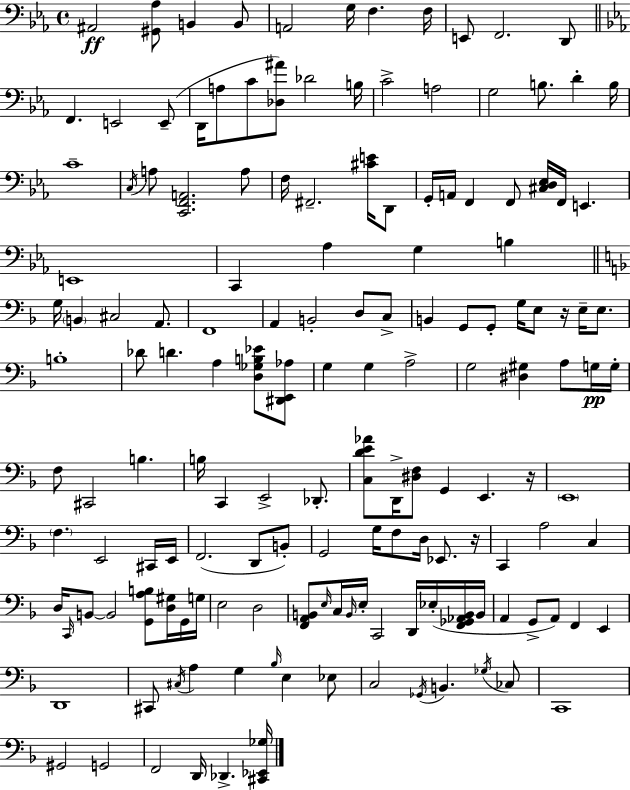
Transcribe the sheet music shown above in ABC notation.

X:1
T:
M:C
L:1/8
K:Eb clef=bass
!ff!^A,,4 [^G,,_A,] =B,,2 =B,, | =A,,4 G,/2 F,3 F,/2 | =E,, F,,6 D,, ||
K:Cm clef=bass
F,,3 =E,,4 (!tenuto!=E,, | D,,/2 =A, C [_D,^A]) _D4 =B,/2 | !accent!C4 =A,4 | G,4 =B,3/2 .D2 =B,/2 |
!tenuto!C8 | {/C,/2} =A, [C,,F,,=A,,]6 =A, | F,/2 !tenuto!^F,,6 [^C=E]/2 D,, | .G,,/2 =A,,/2 F,,2 F,, [^C,D,E,]/2 F,,/2 =E,,3 |
=E,,8 | C,,2 A,2 G,2 =B,2 ||
K:F clef=bass
G,/2 =B,,2 ^C,4 A,,3/2 | F,,8 | A,,2 .=B,,4 D, !accent!C, | =B,,2 G,, .G,, G,/2 E, z/2 !tenuto!E,/2 E,3/2 |
.=B,8 | _D =D3 A,2 [=D,_G,=B,_E] [^D,,=E,,_A,] | G,2 G,2 !accent!A,4 | G,4 [^D,^G,]2 A, !pp!=G,/2 .=G,/2 |
F, ^C,,4 =B,3 | =B,/2 C,,2 !accent!E,,4 ._D,,3/2 | [C,DE_A] !accent!D,,/2 [^D,F,] G,,2 E,,3 z/2 | E,,8 |
F,3 E,,4 ^C,,/2 E,,/2 | (F,,6 D,, .=B,,) | G,,4 G,/2 F, D,/2 _E,,3/2 z/2 | C,,2 A,4 C,2 |
D,/2 {C,,/2} =B,,- =B,,4 [G,,A,=B,] [D,^G,]/2 =G,,/2 =G,/2 | E,4 D,4 | [F,,A,,=B,,] {E,/2} C,/2 {=B,,/2} .E,/2 C,,4 D,,/2 (._E,/2 [F,,_G,,_A,,=B,,]/2 =B,,/2 | A,,2 !accent!G,, A,,) F,,2 E,,2 |
D,,8 | ^C,, {/^C,/2} A,2 G,2 {B,/2} E,2 _E, | C,4 {/_G,,/2} =B,,3 {/_G,/2} _C, | C,,8 |
^G,,4 =G,,4 | F,,4 D,,/2 !accent!_D,,3 [^C,,_E,,_G,]/2 |]